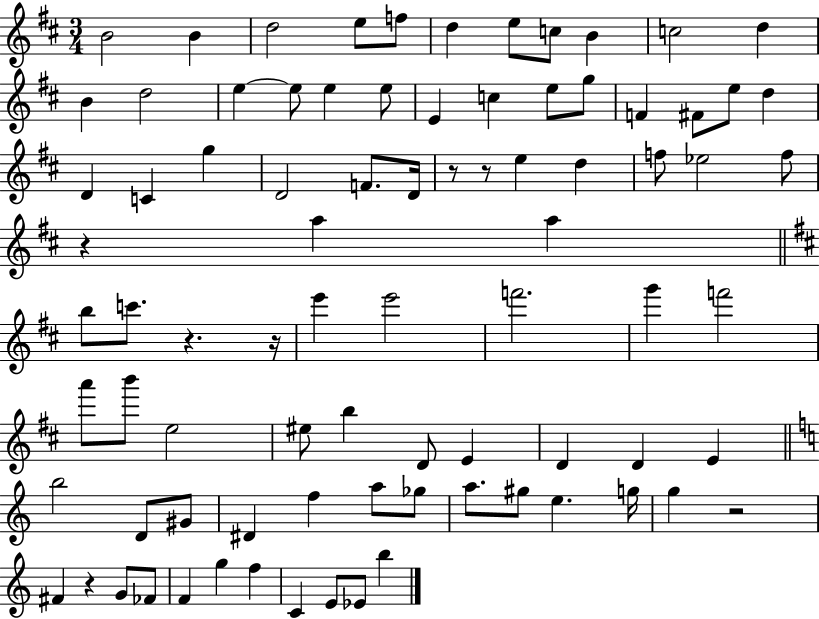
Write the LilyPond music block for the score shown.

{
  \clef treble
  \numericTimeSignature
  \time 3/4
  \key d \major
  b'2 b'4 | d''2 e''8 f''8 | d''4 e''8 c''8 b'4 | c''2 d''4 | \break b'4 d''2 | e''4~ e''8 e''4 e''8 | e'4 c''4 e''8 g''8 | f'4 fis'8 e''8 d''4 | \break d'4 c'4 g''4 | d'2 f'8. d'16 | r8 r8 e''4 d''4 | f''8 ees''2 f''8 | \break r4 a''4 a''4 | \bar "||" \break \key d \major b''8 c'''8. r4. r16 | e'''4 e'''2 | f'''2. | g'''4 f'''2 | \break a'''8 b'''8 e''2 | eis''8 b''4 d'8 e'4 | d'4 d'4 e'4 | \bar "||" \break \key a \minor b''2 d'8 gis'8 | dis'4 f''4 a''8 ges''8 | a''8. gis''8 e''4. g''16 | g''4 r2 | \break fis'4 r4 g'8 fes'8 | f'4 g''4 f''4 | c'4 e'8 ees'8 b''4 | \bar "|."
}